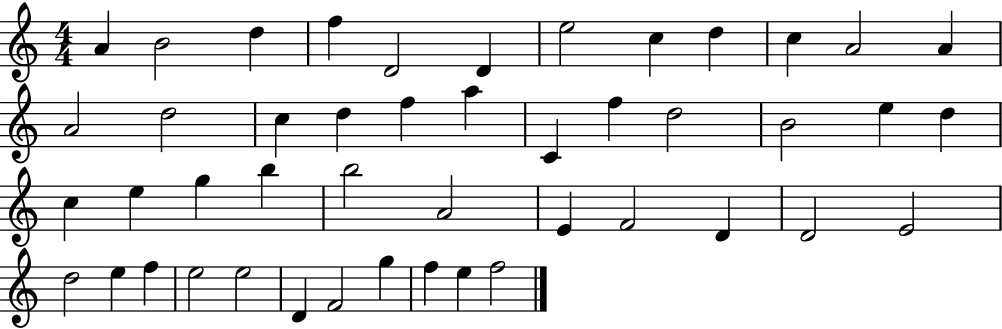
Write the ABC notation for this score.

X:1
T:
M:4/4
L:1/8
K:C
A2 B4 d2 | f2 D4 D2 | e4 c2 d2 | c2 A4 A2 |
A4 d4 | c2 d2 f2 a2 | C2 f2 d4 | B4 e2 d2 |
c2 e2 g2 b2 | b4 A4 | E2 F4 D2 | D4 E4 |
d4 e2 f2 | e4 e4 | D2 F4 g2 | f2 e2 f4 |]